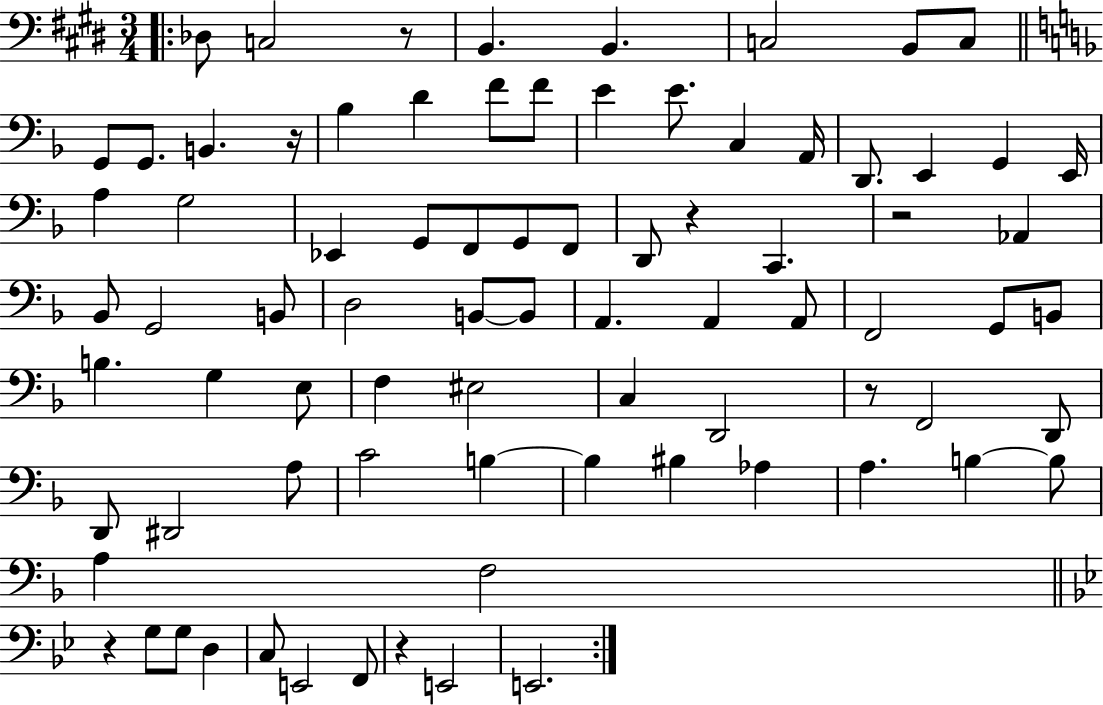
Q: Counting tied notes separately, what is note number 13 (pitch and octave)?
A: F4